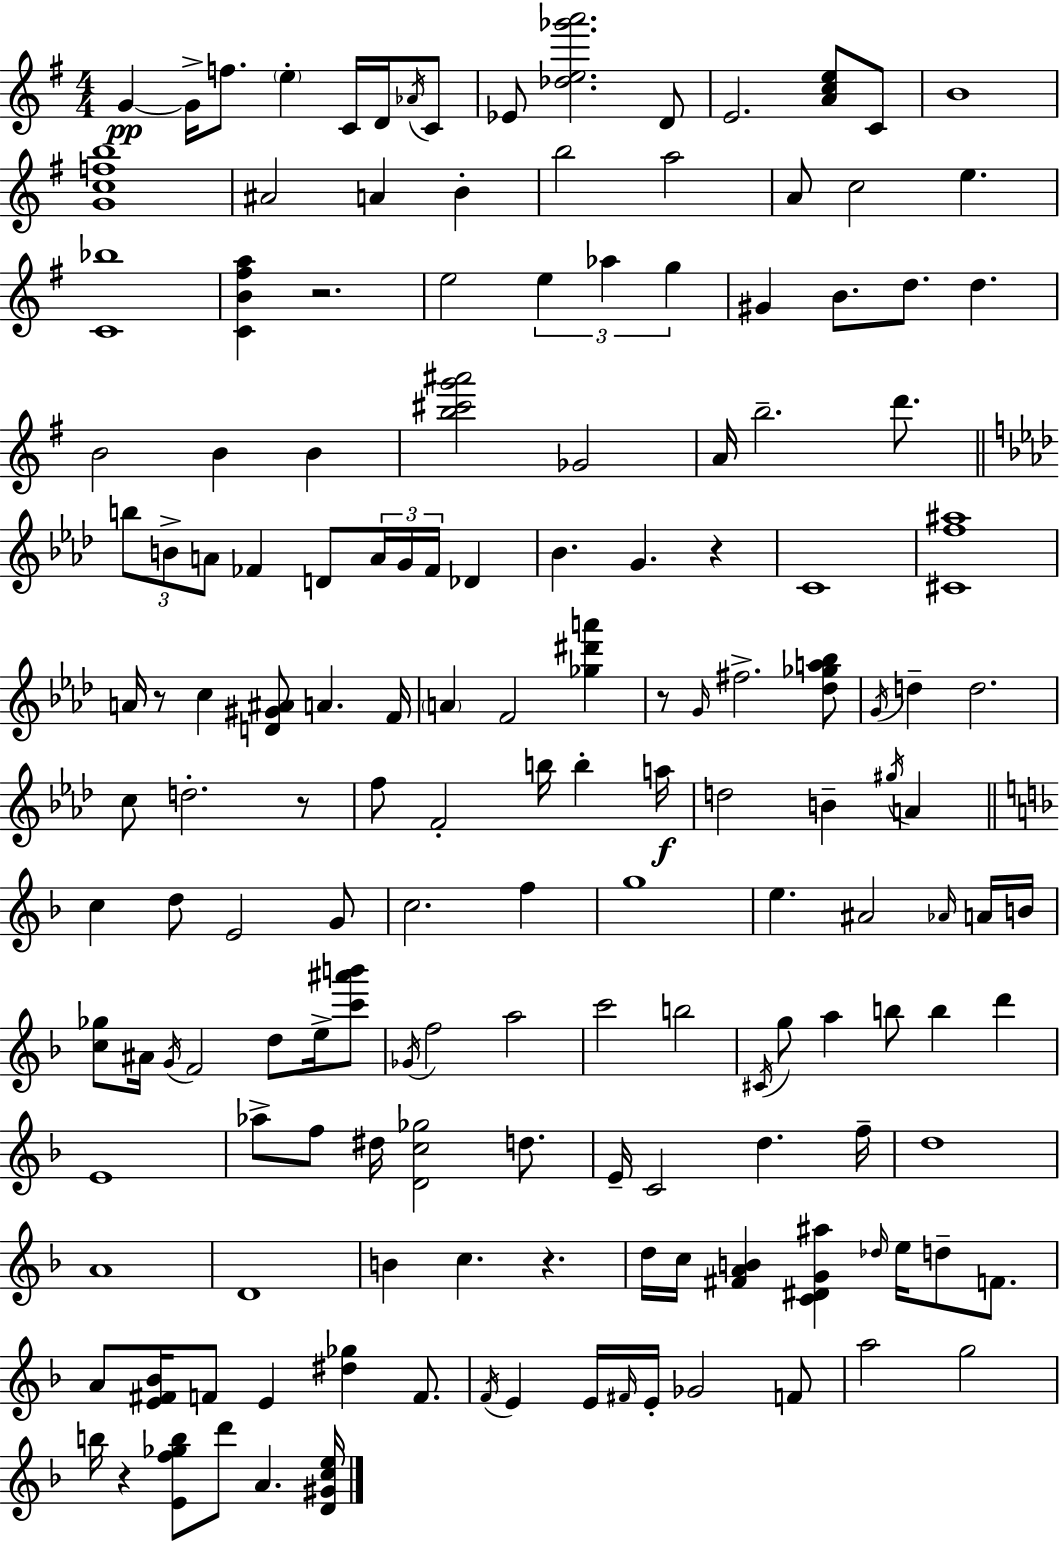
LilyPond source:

{
  \clef treble
  \numericTimeSignature
  \time 4/4
  \key e \minor
  g'4~\pp g'16-> f''8. \parenthesize e''4-. c'16 d'16 \acciaccatura { aes'16 } c'8 | ees'8 <des'' e'' ges''' a'''>2. d'8 | e'2. <a' c'' e''>8 c'8 | b'1 | \break <g' c'' f'' b''>1 | ais'2 a'4 b'4-. | b''2 a''2 | a'8 c''2 e''4. | \break <c' bes''>1 | <c' b' fis'' a''>4 r2. | e''2 \tuplet 3/2 { e''4 aes''4 g''4 } | gis'4 b'8. d''8. d''4. | \break b'2 b'4 b'4 | <b'' cis''' g''' ais'''>2 ges'2 | a'16 b''2.-- d'''8. | \bar "||" \break \key aes \major \tuplet 3/2 { b''8 b'8-> a'8 } fes'4 d'8 \tuplet 3/2 { a'16 g'16 fes'16 } des'4 | bes'4. g'4. r4 | c'1 | <cis' f'' ais''>1 | \break a'16 r8 c''4 <d' gis' ais'>8 a'4. f'16 | \parenthesize a'4 f'2 <ges'' dis''' a'''>4 | r8 \grace { g'16 } fis''2.-> <des'' ges'' a'' bes''>8 | \acciaccatura { g'16 } d''4-- d''2. | \break c''8 d''2.-. r8 | f''8 f'2-. b''16 b''4-. a''16\f | d''2 b'4-- \acciaccatura { gis''16 } a'4 | \bar "||" \break \key f \major c''4 d''8 e'2 g'8 | c''2. f''4 | g''1 | e''4. ais'2 \grace { aes'16 } a'16 b'16 | \break <c'' ges''>8 ais'16 \acciaccatura { g'16 } f'2 d''8 e''16-> <c''' ais''' b'''>8 | \acciaccatura { ges'16 } f''2 a''2 | c'''2 b''2 | \acciaccatura { cis'16 } g''8 a''4 b''8 b''4 d'''4 | \break e'1 | aes''8-> f''8 dis''16 <d' c'' ges''>2 d''8. | e'16-- c'2 d''4. f''16-- | d''1 | \break a'1 | d'1 | b'4 c''4. r4. | d''16 c''16 <fis' a' b'>4 <c' dis' g' ais''>4 \grace { des''16 } e''16 d''8-- f'8. | \break a'8 <e' fis' bes'>16 f'8 e'4 <dis'' ges''>4 f'8. | \acciaccatura { f'16 } e'4 e'16 \grace { fis'16 } e'16-. ges'2 f'8 | a''2 g''2 | b''16 r4 <e' f'' ges'' b''>8 d'''8 a'4. <d' gis' c'' e''>16 | \break \bar "|."
}